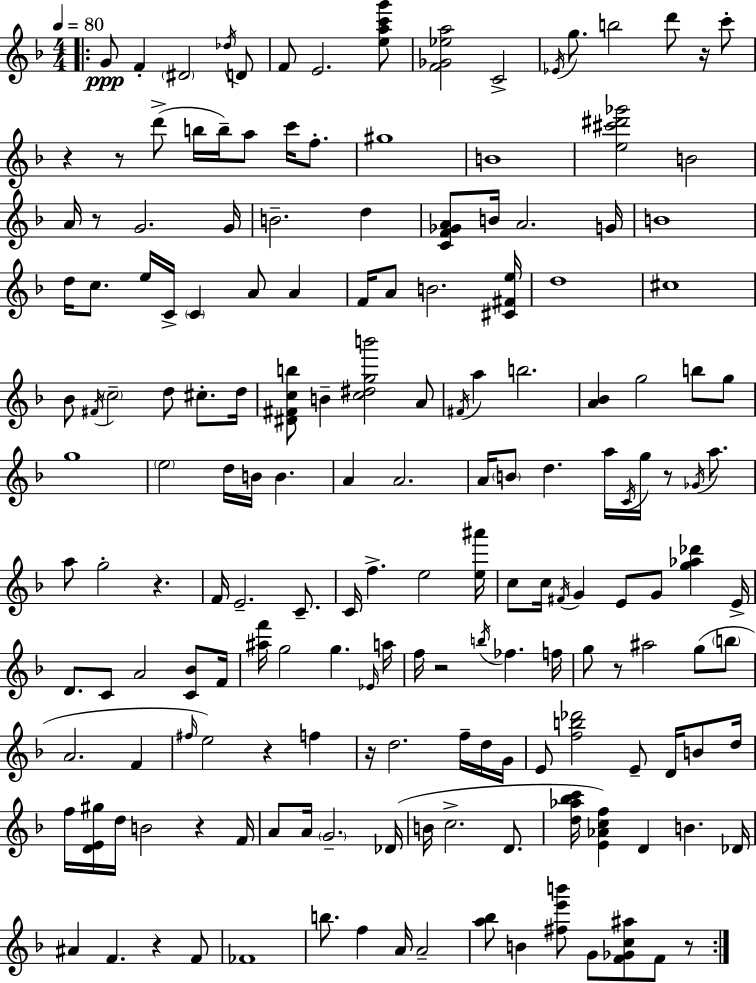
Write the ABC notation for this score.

X:1
T:
M:4/4
L:1/8
Q:1/4=80
K:F
|: !ppp!G .F2 ^D4 {/_d/2} =D | F E6 [eac'g'] | [F_G_ea]4 !accent!C4 | {/_E/2} g3/2 =b4 d' z/2 .c' |
z2 z (!accent!d' =b/2 !tenuto!=b/2) a c'/2 .f3/2 | ^g8 | =B8 | [e^c'^d'_g']4 =B4 |
A/2 z G6 G/2 | !tenuto!=B6 d2 | [CF_GA] =B/2 A6 =G/2 | =B8 |
d/2 c3/2 e/2 !accent!C/2 C2 A A2 | F/2 A =B6 [^C^Fe]/2 | d8 | ^c8 |
B {/^F/2} !tenuto!c4 d .^c3/2 d/2 | [^D^Fc=b] !tenuto!=B2 [c^dg=b']4 A | {/^F/2} a2 =b6 | [AB]2 g4 =b g |
g8 | e4 d/2 =B/2 =B3 | A2 A6 | A/2 =B d3 a/2 {/C/2} g/2 z {/_G/2} a3/2 |
a .g4 z3 | F/2 !tenuto!E6 !tenuto!C3/2 | C/2 !accent!f3 e4 [e^a']/2 | c c/2 {/^F/2} G2 E G [g_a_d']2 !accent!E/2 |
D3/2 C A4 [CB] F/2 | [^af']/2 g4 g3 {_E/2} =a/2 | f/2 z4 {/=b/2} _f3 =f/2 | g z ^a4 (g =b |
A6 F2 | {^f/2} e4) z2 =f2 | z/2 d6 !tenuto!f/2 d/2 G/2 | E [f=b_d']4 !tenuto!E =D/2 =B =d/2 |
f/2 [DE^g]/2 d/2 =B4 z2 F/2 | A A/2 !tenuto!G6 (_D/2 | =B/2 !accent!c6 D3/2 | [d_abc']/2 [E_Acf]2) D2 =B3 _D/2 |
^A2 F3 z2 F | _F8 | =b3/2 f2 A/2 !tenuto!A4 | [ab] =B2 [^fe'=b'] G [=F_Gc^a] =F z :|